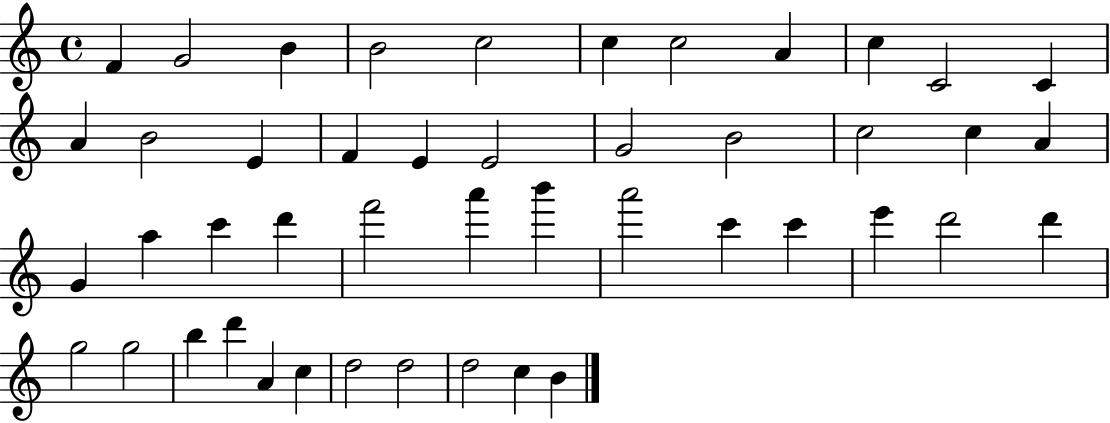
F4/q G4/h B4/q B4/h C5/h C5/q C5/h A4/q C5/q C4/h C4/q A4/q B4/h E4/q F4/q E4/q E4/h G4/h B4/h C5/h C5/q A4/q G4/q A5/q C6/q D6/q F6/h A6/q B6/q A6/h C6/q C6/q E6/q D6/h D6/q G5/h G5/h B5/q D6/q A4/q C5/q D5/h D5/h D5/h C5/q B4/q